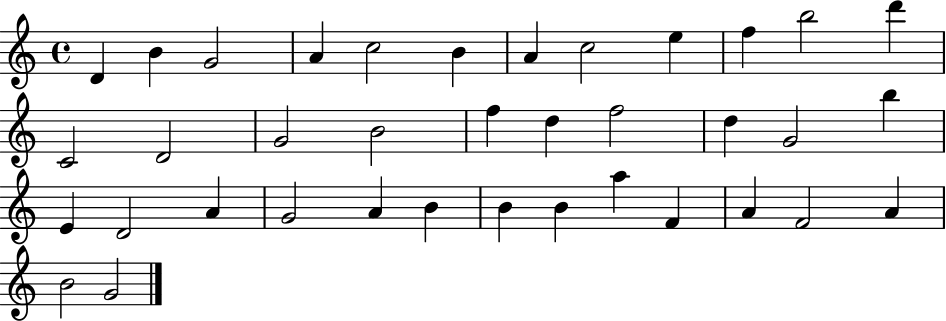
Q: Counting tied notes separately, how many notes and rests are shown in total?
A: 37